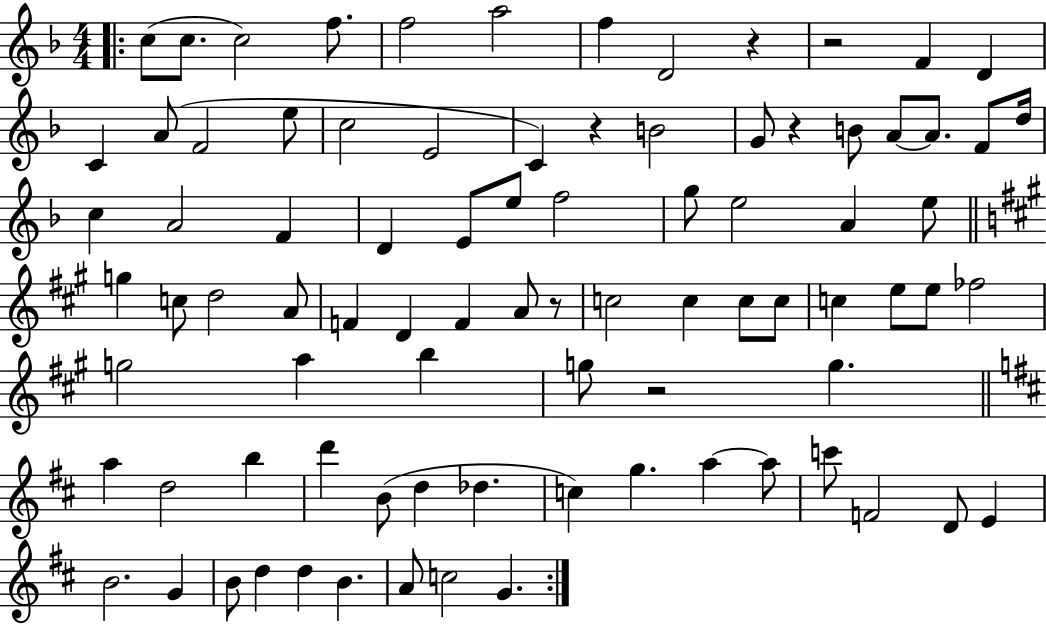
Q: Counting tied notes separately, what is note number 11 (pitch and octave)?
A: C4